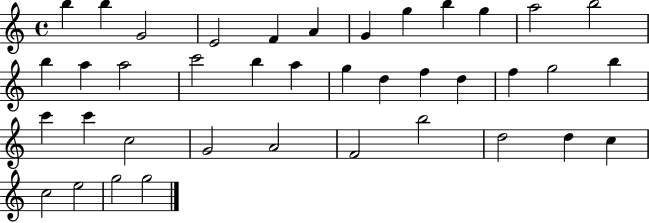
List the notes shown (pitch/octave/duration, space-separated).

B5/q B5/q G4/h E4/h F4/q A4/q G4/q G5/q B5/q G5/q A5/h B5/h B5/q A5/q A5/h C6/h B5/q A5/q G5/q D5/q F5/q D5/q F5/q G5/h B5/q C6/q C6/q C5/h G4/h A4/h F4/h B5/h D5/h D5/q C5/q C5/h E5/h G5/h G5/h